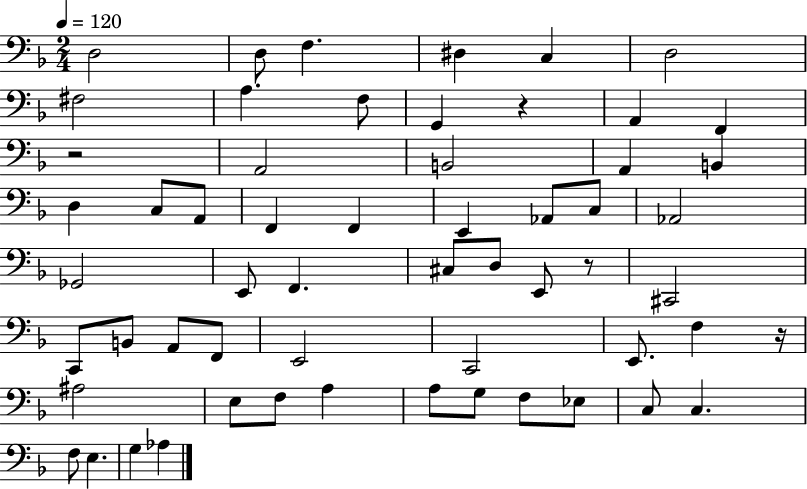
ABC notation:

X:1
T:
M:2/4
L:1/8
Q:1/4=120
K:F clef=bass
D,4 | D, F,3 | ^D,2 C,2 | D,4 |
^F,4 | A,3 F, | G,,2 z2 | A,,2 F,,2 |
z4 | A,,4 | =B,,4 | A,,2 =B,,2 |
D,2 C, A,, | F,,2 F,,2 | E,,2 _A,, C, | _A,,4 |
_G,,4 | E,, F,,3 | ^C, D, E,, z | ^C,,4 |
C,, =B,, A,, F,, | E,,4 | C,,4 | E,,3/2 F,2 z/2 |
^A,4 | E, F, A,2 | A, G, F, _E, | C, C,3 |
F, E,3 | G,2 _A,2 |]